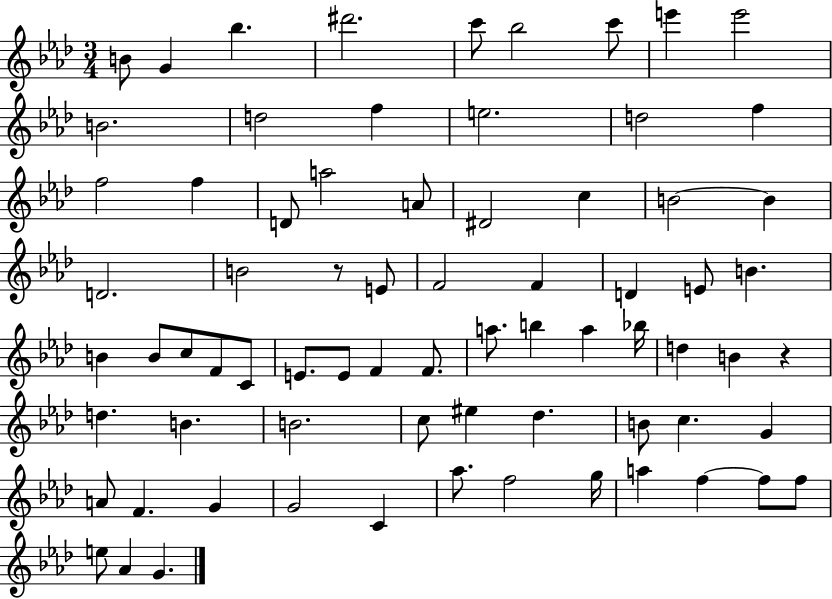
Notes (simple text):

B4/e G4/q Bb5/q. D#6/h. C6/e Bb5/h C6/e E6/q E6/h B4/h. D5/h F5/q E5/h. D5/h F5/q F5/h F5/q D4/e A5/h A4/e D#4/h C5/q B4/h B4/q D4/h. B4/h R/e E4/e F4/h F4/q D4/q E4/e B4/q. B4/q B4/e C5/e F4/e C4/e E4/e. E4/e F4/q F4/e. A5/e. B5/q A5/q Bb5/s D5/q B4/q R/q D5/q. B4/q. B4/h. C5/e E#5/q Db5/q. B4/e C5/q. G4/q A4/e F4/q. G4/q G4/h C4/q Ab5/e. F5/h G5/s A5/q F5/q F5/e F5/e E5/e Ab4/q G4/q.